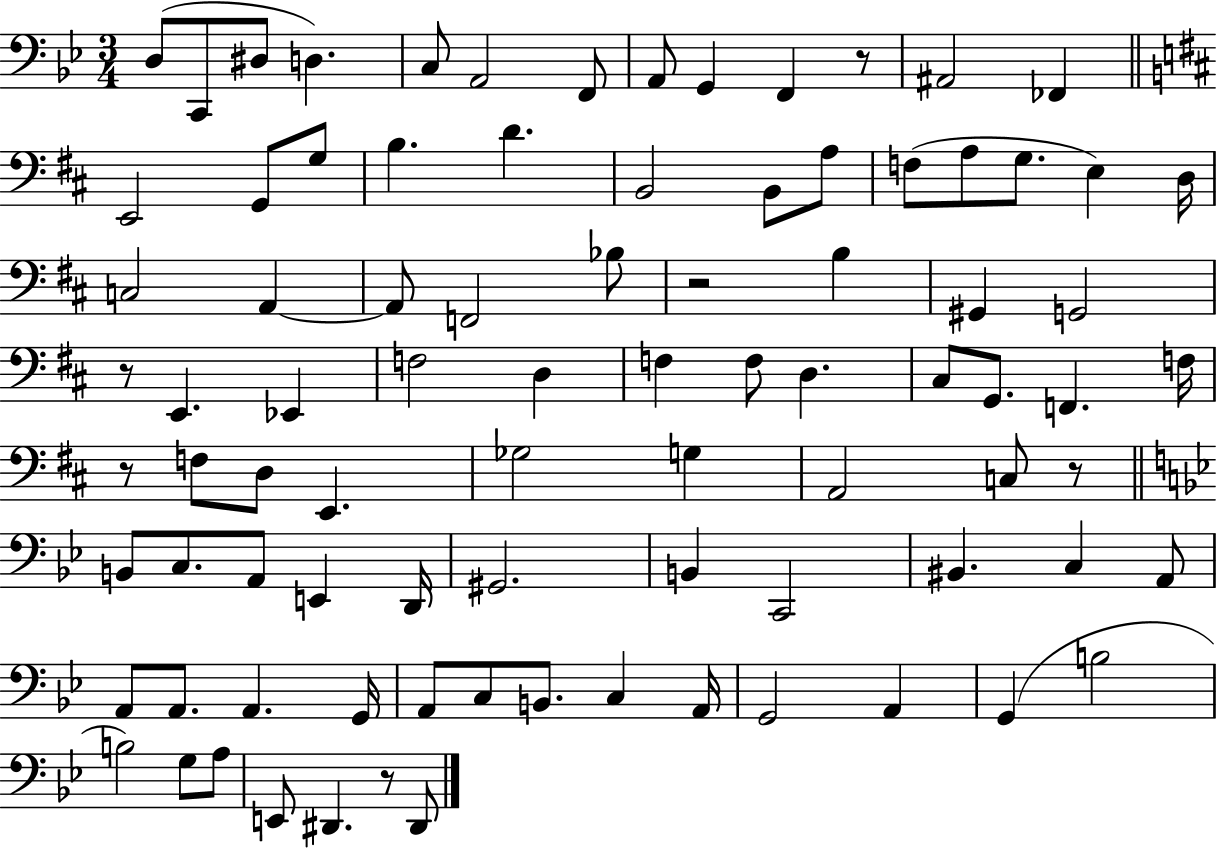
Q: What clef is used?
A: bass